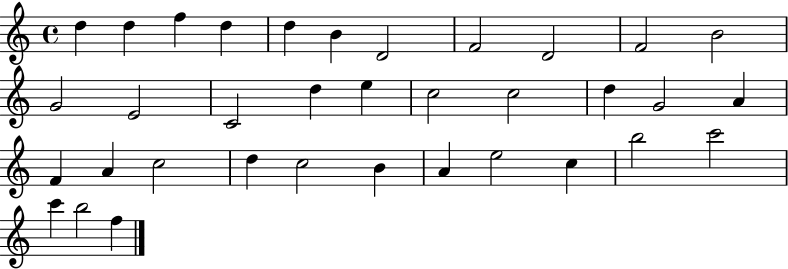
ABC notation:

X:1
T:
M:C
L:1/8
K:C
d2 d2 f2 d2 | d2 B2 D4 | F4 D4 | F4 B4 |
G4 E4 | C4 d2 e2 | c4 c4 | d2 G4 A2 |
F2 A2 c4 | d2 c4 B2 | A2 e4 c2 | b4 c'4 |
c'2 b4 f2 |]